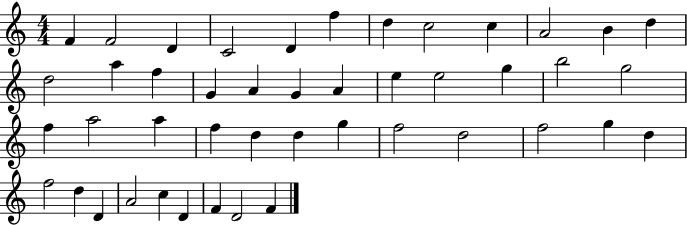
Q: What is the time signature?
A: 4/4